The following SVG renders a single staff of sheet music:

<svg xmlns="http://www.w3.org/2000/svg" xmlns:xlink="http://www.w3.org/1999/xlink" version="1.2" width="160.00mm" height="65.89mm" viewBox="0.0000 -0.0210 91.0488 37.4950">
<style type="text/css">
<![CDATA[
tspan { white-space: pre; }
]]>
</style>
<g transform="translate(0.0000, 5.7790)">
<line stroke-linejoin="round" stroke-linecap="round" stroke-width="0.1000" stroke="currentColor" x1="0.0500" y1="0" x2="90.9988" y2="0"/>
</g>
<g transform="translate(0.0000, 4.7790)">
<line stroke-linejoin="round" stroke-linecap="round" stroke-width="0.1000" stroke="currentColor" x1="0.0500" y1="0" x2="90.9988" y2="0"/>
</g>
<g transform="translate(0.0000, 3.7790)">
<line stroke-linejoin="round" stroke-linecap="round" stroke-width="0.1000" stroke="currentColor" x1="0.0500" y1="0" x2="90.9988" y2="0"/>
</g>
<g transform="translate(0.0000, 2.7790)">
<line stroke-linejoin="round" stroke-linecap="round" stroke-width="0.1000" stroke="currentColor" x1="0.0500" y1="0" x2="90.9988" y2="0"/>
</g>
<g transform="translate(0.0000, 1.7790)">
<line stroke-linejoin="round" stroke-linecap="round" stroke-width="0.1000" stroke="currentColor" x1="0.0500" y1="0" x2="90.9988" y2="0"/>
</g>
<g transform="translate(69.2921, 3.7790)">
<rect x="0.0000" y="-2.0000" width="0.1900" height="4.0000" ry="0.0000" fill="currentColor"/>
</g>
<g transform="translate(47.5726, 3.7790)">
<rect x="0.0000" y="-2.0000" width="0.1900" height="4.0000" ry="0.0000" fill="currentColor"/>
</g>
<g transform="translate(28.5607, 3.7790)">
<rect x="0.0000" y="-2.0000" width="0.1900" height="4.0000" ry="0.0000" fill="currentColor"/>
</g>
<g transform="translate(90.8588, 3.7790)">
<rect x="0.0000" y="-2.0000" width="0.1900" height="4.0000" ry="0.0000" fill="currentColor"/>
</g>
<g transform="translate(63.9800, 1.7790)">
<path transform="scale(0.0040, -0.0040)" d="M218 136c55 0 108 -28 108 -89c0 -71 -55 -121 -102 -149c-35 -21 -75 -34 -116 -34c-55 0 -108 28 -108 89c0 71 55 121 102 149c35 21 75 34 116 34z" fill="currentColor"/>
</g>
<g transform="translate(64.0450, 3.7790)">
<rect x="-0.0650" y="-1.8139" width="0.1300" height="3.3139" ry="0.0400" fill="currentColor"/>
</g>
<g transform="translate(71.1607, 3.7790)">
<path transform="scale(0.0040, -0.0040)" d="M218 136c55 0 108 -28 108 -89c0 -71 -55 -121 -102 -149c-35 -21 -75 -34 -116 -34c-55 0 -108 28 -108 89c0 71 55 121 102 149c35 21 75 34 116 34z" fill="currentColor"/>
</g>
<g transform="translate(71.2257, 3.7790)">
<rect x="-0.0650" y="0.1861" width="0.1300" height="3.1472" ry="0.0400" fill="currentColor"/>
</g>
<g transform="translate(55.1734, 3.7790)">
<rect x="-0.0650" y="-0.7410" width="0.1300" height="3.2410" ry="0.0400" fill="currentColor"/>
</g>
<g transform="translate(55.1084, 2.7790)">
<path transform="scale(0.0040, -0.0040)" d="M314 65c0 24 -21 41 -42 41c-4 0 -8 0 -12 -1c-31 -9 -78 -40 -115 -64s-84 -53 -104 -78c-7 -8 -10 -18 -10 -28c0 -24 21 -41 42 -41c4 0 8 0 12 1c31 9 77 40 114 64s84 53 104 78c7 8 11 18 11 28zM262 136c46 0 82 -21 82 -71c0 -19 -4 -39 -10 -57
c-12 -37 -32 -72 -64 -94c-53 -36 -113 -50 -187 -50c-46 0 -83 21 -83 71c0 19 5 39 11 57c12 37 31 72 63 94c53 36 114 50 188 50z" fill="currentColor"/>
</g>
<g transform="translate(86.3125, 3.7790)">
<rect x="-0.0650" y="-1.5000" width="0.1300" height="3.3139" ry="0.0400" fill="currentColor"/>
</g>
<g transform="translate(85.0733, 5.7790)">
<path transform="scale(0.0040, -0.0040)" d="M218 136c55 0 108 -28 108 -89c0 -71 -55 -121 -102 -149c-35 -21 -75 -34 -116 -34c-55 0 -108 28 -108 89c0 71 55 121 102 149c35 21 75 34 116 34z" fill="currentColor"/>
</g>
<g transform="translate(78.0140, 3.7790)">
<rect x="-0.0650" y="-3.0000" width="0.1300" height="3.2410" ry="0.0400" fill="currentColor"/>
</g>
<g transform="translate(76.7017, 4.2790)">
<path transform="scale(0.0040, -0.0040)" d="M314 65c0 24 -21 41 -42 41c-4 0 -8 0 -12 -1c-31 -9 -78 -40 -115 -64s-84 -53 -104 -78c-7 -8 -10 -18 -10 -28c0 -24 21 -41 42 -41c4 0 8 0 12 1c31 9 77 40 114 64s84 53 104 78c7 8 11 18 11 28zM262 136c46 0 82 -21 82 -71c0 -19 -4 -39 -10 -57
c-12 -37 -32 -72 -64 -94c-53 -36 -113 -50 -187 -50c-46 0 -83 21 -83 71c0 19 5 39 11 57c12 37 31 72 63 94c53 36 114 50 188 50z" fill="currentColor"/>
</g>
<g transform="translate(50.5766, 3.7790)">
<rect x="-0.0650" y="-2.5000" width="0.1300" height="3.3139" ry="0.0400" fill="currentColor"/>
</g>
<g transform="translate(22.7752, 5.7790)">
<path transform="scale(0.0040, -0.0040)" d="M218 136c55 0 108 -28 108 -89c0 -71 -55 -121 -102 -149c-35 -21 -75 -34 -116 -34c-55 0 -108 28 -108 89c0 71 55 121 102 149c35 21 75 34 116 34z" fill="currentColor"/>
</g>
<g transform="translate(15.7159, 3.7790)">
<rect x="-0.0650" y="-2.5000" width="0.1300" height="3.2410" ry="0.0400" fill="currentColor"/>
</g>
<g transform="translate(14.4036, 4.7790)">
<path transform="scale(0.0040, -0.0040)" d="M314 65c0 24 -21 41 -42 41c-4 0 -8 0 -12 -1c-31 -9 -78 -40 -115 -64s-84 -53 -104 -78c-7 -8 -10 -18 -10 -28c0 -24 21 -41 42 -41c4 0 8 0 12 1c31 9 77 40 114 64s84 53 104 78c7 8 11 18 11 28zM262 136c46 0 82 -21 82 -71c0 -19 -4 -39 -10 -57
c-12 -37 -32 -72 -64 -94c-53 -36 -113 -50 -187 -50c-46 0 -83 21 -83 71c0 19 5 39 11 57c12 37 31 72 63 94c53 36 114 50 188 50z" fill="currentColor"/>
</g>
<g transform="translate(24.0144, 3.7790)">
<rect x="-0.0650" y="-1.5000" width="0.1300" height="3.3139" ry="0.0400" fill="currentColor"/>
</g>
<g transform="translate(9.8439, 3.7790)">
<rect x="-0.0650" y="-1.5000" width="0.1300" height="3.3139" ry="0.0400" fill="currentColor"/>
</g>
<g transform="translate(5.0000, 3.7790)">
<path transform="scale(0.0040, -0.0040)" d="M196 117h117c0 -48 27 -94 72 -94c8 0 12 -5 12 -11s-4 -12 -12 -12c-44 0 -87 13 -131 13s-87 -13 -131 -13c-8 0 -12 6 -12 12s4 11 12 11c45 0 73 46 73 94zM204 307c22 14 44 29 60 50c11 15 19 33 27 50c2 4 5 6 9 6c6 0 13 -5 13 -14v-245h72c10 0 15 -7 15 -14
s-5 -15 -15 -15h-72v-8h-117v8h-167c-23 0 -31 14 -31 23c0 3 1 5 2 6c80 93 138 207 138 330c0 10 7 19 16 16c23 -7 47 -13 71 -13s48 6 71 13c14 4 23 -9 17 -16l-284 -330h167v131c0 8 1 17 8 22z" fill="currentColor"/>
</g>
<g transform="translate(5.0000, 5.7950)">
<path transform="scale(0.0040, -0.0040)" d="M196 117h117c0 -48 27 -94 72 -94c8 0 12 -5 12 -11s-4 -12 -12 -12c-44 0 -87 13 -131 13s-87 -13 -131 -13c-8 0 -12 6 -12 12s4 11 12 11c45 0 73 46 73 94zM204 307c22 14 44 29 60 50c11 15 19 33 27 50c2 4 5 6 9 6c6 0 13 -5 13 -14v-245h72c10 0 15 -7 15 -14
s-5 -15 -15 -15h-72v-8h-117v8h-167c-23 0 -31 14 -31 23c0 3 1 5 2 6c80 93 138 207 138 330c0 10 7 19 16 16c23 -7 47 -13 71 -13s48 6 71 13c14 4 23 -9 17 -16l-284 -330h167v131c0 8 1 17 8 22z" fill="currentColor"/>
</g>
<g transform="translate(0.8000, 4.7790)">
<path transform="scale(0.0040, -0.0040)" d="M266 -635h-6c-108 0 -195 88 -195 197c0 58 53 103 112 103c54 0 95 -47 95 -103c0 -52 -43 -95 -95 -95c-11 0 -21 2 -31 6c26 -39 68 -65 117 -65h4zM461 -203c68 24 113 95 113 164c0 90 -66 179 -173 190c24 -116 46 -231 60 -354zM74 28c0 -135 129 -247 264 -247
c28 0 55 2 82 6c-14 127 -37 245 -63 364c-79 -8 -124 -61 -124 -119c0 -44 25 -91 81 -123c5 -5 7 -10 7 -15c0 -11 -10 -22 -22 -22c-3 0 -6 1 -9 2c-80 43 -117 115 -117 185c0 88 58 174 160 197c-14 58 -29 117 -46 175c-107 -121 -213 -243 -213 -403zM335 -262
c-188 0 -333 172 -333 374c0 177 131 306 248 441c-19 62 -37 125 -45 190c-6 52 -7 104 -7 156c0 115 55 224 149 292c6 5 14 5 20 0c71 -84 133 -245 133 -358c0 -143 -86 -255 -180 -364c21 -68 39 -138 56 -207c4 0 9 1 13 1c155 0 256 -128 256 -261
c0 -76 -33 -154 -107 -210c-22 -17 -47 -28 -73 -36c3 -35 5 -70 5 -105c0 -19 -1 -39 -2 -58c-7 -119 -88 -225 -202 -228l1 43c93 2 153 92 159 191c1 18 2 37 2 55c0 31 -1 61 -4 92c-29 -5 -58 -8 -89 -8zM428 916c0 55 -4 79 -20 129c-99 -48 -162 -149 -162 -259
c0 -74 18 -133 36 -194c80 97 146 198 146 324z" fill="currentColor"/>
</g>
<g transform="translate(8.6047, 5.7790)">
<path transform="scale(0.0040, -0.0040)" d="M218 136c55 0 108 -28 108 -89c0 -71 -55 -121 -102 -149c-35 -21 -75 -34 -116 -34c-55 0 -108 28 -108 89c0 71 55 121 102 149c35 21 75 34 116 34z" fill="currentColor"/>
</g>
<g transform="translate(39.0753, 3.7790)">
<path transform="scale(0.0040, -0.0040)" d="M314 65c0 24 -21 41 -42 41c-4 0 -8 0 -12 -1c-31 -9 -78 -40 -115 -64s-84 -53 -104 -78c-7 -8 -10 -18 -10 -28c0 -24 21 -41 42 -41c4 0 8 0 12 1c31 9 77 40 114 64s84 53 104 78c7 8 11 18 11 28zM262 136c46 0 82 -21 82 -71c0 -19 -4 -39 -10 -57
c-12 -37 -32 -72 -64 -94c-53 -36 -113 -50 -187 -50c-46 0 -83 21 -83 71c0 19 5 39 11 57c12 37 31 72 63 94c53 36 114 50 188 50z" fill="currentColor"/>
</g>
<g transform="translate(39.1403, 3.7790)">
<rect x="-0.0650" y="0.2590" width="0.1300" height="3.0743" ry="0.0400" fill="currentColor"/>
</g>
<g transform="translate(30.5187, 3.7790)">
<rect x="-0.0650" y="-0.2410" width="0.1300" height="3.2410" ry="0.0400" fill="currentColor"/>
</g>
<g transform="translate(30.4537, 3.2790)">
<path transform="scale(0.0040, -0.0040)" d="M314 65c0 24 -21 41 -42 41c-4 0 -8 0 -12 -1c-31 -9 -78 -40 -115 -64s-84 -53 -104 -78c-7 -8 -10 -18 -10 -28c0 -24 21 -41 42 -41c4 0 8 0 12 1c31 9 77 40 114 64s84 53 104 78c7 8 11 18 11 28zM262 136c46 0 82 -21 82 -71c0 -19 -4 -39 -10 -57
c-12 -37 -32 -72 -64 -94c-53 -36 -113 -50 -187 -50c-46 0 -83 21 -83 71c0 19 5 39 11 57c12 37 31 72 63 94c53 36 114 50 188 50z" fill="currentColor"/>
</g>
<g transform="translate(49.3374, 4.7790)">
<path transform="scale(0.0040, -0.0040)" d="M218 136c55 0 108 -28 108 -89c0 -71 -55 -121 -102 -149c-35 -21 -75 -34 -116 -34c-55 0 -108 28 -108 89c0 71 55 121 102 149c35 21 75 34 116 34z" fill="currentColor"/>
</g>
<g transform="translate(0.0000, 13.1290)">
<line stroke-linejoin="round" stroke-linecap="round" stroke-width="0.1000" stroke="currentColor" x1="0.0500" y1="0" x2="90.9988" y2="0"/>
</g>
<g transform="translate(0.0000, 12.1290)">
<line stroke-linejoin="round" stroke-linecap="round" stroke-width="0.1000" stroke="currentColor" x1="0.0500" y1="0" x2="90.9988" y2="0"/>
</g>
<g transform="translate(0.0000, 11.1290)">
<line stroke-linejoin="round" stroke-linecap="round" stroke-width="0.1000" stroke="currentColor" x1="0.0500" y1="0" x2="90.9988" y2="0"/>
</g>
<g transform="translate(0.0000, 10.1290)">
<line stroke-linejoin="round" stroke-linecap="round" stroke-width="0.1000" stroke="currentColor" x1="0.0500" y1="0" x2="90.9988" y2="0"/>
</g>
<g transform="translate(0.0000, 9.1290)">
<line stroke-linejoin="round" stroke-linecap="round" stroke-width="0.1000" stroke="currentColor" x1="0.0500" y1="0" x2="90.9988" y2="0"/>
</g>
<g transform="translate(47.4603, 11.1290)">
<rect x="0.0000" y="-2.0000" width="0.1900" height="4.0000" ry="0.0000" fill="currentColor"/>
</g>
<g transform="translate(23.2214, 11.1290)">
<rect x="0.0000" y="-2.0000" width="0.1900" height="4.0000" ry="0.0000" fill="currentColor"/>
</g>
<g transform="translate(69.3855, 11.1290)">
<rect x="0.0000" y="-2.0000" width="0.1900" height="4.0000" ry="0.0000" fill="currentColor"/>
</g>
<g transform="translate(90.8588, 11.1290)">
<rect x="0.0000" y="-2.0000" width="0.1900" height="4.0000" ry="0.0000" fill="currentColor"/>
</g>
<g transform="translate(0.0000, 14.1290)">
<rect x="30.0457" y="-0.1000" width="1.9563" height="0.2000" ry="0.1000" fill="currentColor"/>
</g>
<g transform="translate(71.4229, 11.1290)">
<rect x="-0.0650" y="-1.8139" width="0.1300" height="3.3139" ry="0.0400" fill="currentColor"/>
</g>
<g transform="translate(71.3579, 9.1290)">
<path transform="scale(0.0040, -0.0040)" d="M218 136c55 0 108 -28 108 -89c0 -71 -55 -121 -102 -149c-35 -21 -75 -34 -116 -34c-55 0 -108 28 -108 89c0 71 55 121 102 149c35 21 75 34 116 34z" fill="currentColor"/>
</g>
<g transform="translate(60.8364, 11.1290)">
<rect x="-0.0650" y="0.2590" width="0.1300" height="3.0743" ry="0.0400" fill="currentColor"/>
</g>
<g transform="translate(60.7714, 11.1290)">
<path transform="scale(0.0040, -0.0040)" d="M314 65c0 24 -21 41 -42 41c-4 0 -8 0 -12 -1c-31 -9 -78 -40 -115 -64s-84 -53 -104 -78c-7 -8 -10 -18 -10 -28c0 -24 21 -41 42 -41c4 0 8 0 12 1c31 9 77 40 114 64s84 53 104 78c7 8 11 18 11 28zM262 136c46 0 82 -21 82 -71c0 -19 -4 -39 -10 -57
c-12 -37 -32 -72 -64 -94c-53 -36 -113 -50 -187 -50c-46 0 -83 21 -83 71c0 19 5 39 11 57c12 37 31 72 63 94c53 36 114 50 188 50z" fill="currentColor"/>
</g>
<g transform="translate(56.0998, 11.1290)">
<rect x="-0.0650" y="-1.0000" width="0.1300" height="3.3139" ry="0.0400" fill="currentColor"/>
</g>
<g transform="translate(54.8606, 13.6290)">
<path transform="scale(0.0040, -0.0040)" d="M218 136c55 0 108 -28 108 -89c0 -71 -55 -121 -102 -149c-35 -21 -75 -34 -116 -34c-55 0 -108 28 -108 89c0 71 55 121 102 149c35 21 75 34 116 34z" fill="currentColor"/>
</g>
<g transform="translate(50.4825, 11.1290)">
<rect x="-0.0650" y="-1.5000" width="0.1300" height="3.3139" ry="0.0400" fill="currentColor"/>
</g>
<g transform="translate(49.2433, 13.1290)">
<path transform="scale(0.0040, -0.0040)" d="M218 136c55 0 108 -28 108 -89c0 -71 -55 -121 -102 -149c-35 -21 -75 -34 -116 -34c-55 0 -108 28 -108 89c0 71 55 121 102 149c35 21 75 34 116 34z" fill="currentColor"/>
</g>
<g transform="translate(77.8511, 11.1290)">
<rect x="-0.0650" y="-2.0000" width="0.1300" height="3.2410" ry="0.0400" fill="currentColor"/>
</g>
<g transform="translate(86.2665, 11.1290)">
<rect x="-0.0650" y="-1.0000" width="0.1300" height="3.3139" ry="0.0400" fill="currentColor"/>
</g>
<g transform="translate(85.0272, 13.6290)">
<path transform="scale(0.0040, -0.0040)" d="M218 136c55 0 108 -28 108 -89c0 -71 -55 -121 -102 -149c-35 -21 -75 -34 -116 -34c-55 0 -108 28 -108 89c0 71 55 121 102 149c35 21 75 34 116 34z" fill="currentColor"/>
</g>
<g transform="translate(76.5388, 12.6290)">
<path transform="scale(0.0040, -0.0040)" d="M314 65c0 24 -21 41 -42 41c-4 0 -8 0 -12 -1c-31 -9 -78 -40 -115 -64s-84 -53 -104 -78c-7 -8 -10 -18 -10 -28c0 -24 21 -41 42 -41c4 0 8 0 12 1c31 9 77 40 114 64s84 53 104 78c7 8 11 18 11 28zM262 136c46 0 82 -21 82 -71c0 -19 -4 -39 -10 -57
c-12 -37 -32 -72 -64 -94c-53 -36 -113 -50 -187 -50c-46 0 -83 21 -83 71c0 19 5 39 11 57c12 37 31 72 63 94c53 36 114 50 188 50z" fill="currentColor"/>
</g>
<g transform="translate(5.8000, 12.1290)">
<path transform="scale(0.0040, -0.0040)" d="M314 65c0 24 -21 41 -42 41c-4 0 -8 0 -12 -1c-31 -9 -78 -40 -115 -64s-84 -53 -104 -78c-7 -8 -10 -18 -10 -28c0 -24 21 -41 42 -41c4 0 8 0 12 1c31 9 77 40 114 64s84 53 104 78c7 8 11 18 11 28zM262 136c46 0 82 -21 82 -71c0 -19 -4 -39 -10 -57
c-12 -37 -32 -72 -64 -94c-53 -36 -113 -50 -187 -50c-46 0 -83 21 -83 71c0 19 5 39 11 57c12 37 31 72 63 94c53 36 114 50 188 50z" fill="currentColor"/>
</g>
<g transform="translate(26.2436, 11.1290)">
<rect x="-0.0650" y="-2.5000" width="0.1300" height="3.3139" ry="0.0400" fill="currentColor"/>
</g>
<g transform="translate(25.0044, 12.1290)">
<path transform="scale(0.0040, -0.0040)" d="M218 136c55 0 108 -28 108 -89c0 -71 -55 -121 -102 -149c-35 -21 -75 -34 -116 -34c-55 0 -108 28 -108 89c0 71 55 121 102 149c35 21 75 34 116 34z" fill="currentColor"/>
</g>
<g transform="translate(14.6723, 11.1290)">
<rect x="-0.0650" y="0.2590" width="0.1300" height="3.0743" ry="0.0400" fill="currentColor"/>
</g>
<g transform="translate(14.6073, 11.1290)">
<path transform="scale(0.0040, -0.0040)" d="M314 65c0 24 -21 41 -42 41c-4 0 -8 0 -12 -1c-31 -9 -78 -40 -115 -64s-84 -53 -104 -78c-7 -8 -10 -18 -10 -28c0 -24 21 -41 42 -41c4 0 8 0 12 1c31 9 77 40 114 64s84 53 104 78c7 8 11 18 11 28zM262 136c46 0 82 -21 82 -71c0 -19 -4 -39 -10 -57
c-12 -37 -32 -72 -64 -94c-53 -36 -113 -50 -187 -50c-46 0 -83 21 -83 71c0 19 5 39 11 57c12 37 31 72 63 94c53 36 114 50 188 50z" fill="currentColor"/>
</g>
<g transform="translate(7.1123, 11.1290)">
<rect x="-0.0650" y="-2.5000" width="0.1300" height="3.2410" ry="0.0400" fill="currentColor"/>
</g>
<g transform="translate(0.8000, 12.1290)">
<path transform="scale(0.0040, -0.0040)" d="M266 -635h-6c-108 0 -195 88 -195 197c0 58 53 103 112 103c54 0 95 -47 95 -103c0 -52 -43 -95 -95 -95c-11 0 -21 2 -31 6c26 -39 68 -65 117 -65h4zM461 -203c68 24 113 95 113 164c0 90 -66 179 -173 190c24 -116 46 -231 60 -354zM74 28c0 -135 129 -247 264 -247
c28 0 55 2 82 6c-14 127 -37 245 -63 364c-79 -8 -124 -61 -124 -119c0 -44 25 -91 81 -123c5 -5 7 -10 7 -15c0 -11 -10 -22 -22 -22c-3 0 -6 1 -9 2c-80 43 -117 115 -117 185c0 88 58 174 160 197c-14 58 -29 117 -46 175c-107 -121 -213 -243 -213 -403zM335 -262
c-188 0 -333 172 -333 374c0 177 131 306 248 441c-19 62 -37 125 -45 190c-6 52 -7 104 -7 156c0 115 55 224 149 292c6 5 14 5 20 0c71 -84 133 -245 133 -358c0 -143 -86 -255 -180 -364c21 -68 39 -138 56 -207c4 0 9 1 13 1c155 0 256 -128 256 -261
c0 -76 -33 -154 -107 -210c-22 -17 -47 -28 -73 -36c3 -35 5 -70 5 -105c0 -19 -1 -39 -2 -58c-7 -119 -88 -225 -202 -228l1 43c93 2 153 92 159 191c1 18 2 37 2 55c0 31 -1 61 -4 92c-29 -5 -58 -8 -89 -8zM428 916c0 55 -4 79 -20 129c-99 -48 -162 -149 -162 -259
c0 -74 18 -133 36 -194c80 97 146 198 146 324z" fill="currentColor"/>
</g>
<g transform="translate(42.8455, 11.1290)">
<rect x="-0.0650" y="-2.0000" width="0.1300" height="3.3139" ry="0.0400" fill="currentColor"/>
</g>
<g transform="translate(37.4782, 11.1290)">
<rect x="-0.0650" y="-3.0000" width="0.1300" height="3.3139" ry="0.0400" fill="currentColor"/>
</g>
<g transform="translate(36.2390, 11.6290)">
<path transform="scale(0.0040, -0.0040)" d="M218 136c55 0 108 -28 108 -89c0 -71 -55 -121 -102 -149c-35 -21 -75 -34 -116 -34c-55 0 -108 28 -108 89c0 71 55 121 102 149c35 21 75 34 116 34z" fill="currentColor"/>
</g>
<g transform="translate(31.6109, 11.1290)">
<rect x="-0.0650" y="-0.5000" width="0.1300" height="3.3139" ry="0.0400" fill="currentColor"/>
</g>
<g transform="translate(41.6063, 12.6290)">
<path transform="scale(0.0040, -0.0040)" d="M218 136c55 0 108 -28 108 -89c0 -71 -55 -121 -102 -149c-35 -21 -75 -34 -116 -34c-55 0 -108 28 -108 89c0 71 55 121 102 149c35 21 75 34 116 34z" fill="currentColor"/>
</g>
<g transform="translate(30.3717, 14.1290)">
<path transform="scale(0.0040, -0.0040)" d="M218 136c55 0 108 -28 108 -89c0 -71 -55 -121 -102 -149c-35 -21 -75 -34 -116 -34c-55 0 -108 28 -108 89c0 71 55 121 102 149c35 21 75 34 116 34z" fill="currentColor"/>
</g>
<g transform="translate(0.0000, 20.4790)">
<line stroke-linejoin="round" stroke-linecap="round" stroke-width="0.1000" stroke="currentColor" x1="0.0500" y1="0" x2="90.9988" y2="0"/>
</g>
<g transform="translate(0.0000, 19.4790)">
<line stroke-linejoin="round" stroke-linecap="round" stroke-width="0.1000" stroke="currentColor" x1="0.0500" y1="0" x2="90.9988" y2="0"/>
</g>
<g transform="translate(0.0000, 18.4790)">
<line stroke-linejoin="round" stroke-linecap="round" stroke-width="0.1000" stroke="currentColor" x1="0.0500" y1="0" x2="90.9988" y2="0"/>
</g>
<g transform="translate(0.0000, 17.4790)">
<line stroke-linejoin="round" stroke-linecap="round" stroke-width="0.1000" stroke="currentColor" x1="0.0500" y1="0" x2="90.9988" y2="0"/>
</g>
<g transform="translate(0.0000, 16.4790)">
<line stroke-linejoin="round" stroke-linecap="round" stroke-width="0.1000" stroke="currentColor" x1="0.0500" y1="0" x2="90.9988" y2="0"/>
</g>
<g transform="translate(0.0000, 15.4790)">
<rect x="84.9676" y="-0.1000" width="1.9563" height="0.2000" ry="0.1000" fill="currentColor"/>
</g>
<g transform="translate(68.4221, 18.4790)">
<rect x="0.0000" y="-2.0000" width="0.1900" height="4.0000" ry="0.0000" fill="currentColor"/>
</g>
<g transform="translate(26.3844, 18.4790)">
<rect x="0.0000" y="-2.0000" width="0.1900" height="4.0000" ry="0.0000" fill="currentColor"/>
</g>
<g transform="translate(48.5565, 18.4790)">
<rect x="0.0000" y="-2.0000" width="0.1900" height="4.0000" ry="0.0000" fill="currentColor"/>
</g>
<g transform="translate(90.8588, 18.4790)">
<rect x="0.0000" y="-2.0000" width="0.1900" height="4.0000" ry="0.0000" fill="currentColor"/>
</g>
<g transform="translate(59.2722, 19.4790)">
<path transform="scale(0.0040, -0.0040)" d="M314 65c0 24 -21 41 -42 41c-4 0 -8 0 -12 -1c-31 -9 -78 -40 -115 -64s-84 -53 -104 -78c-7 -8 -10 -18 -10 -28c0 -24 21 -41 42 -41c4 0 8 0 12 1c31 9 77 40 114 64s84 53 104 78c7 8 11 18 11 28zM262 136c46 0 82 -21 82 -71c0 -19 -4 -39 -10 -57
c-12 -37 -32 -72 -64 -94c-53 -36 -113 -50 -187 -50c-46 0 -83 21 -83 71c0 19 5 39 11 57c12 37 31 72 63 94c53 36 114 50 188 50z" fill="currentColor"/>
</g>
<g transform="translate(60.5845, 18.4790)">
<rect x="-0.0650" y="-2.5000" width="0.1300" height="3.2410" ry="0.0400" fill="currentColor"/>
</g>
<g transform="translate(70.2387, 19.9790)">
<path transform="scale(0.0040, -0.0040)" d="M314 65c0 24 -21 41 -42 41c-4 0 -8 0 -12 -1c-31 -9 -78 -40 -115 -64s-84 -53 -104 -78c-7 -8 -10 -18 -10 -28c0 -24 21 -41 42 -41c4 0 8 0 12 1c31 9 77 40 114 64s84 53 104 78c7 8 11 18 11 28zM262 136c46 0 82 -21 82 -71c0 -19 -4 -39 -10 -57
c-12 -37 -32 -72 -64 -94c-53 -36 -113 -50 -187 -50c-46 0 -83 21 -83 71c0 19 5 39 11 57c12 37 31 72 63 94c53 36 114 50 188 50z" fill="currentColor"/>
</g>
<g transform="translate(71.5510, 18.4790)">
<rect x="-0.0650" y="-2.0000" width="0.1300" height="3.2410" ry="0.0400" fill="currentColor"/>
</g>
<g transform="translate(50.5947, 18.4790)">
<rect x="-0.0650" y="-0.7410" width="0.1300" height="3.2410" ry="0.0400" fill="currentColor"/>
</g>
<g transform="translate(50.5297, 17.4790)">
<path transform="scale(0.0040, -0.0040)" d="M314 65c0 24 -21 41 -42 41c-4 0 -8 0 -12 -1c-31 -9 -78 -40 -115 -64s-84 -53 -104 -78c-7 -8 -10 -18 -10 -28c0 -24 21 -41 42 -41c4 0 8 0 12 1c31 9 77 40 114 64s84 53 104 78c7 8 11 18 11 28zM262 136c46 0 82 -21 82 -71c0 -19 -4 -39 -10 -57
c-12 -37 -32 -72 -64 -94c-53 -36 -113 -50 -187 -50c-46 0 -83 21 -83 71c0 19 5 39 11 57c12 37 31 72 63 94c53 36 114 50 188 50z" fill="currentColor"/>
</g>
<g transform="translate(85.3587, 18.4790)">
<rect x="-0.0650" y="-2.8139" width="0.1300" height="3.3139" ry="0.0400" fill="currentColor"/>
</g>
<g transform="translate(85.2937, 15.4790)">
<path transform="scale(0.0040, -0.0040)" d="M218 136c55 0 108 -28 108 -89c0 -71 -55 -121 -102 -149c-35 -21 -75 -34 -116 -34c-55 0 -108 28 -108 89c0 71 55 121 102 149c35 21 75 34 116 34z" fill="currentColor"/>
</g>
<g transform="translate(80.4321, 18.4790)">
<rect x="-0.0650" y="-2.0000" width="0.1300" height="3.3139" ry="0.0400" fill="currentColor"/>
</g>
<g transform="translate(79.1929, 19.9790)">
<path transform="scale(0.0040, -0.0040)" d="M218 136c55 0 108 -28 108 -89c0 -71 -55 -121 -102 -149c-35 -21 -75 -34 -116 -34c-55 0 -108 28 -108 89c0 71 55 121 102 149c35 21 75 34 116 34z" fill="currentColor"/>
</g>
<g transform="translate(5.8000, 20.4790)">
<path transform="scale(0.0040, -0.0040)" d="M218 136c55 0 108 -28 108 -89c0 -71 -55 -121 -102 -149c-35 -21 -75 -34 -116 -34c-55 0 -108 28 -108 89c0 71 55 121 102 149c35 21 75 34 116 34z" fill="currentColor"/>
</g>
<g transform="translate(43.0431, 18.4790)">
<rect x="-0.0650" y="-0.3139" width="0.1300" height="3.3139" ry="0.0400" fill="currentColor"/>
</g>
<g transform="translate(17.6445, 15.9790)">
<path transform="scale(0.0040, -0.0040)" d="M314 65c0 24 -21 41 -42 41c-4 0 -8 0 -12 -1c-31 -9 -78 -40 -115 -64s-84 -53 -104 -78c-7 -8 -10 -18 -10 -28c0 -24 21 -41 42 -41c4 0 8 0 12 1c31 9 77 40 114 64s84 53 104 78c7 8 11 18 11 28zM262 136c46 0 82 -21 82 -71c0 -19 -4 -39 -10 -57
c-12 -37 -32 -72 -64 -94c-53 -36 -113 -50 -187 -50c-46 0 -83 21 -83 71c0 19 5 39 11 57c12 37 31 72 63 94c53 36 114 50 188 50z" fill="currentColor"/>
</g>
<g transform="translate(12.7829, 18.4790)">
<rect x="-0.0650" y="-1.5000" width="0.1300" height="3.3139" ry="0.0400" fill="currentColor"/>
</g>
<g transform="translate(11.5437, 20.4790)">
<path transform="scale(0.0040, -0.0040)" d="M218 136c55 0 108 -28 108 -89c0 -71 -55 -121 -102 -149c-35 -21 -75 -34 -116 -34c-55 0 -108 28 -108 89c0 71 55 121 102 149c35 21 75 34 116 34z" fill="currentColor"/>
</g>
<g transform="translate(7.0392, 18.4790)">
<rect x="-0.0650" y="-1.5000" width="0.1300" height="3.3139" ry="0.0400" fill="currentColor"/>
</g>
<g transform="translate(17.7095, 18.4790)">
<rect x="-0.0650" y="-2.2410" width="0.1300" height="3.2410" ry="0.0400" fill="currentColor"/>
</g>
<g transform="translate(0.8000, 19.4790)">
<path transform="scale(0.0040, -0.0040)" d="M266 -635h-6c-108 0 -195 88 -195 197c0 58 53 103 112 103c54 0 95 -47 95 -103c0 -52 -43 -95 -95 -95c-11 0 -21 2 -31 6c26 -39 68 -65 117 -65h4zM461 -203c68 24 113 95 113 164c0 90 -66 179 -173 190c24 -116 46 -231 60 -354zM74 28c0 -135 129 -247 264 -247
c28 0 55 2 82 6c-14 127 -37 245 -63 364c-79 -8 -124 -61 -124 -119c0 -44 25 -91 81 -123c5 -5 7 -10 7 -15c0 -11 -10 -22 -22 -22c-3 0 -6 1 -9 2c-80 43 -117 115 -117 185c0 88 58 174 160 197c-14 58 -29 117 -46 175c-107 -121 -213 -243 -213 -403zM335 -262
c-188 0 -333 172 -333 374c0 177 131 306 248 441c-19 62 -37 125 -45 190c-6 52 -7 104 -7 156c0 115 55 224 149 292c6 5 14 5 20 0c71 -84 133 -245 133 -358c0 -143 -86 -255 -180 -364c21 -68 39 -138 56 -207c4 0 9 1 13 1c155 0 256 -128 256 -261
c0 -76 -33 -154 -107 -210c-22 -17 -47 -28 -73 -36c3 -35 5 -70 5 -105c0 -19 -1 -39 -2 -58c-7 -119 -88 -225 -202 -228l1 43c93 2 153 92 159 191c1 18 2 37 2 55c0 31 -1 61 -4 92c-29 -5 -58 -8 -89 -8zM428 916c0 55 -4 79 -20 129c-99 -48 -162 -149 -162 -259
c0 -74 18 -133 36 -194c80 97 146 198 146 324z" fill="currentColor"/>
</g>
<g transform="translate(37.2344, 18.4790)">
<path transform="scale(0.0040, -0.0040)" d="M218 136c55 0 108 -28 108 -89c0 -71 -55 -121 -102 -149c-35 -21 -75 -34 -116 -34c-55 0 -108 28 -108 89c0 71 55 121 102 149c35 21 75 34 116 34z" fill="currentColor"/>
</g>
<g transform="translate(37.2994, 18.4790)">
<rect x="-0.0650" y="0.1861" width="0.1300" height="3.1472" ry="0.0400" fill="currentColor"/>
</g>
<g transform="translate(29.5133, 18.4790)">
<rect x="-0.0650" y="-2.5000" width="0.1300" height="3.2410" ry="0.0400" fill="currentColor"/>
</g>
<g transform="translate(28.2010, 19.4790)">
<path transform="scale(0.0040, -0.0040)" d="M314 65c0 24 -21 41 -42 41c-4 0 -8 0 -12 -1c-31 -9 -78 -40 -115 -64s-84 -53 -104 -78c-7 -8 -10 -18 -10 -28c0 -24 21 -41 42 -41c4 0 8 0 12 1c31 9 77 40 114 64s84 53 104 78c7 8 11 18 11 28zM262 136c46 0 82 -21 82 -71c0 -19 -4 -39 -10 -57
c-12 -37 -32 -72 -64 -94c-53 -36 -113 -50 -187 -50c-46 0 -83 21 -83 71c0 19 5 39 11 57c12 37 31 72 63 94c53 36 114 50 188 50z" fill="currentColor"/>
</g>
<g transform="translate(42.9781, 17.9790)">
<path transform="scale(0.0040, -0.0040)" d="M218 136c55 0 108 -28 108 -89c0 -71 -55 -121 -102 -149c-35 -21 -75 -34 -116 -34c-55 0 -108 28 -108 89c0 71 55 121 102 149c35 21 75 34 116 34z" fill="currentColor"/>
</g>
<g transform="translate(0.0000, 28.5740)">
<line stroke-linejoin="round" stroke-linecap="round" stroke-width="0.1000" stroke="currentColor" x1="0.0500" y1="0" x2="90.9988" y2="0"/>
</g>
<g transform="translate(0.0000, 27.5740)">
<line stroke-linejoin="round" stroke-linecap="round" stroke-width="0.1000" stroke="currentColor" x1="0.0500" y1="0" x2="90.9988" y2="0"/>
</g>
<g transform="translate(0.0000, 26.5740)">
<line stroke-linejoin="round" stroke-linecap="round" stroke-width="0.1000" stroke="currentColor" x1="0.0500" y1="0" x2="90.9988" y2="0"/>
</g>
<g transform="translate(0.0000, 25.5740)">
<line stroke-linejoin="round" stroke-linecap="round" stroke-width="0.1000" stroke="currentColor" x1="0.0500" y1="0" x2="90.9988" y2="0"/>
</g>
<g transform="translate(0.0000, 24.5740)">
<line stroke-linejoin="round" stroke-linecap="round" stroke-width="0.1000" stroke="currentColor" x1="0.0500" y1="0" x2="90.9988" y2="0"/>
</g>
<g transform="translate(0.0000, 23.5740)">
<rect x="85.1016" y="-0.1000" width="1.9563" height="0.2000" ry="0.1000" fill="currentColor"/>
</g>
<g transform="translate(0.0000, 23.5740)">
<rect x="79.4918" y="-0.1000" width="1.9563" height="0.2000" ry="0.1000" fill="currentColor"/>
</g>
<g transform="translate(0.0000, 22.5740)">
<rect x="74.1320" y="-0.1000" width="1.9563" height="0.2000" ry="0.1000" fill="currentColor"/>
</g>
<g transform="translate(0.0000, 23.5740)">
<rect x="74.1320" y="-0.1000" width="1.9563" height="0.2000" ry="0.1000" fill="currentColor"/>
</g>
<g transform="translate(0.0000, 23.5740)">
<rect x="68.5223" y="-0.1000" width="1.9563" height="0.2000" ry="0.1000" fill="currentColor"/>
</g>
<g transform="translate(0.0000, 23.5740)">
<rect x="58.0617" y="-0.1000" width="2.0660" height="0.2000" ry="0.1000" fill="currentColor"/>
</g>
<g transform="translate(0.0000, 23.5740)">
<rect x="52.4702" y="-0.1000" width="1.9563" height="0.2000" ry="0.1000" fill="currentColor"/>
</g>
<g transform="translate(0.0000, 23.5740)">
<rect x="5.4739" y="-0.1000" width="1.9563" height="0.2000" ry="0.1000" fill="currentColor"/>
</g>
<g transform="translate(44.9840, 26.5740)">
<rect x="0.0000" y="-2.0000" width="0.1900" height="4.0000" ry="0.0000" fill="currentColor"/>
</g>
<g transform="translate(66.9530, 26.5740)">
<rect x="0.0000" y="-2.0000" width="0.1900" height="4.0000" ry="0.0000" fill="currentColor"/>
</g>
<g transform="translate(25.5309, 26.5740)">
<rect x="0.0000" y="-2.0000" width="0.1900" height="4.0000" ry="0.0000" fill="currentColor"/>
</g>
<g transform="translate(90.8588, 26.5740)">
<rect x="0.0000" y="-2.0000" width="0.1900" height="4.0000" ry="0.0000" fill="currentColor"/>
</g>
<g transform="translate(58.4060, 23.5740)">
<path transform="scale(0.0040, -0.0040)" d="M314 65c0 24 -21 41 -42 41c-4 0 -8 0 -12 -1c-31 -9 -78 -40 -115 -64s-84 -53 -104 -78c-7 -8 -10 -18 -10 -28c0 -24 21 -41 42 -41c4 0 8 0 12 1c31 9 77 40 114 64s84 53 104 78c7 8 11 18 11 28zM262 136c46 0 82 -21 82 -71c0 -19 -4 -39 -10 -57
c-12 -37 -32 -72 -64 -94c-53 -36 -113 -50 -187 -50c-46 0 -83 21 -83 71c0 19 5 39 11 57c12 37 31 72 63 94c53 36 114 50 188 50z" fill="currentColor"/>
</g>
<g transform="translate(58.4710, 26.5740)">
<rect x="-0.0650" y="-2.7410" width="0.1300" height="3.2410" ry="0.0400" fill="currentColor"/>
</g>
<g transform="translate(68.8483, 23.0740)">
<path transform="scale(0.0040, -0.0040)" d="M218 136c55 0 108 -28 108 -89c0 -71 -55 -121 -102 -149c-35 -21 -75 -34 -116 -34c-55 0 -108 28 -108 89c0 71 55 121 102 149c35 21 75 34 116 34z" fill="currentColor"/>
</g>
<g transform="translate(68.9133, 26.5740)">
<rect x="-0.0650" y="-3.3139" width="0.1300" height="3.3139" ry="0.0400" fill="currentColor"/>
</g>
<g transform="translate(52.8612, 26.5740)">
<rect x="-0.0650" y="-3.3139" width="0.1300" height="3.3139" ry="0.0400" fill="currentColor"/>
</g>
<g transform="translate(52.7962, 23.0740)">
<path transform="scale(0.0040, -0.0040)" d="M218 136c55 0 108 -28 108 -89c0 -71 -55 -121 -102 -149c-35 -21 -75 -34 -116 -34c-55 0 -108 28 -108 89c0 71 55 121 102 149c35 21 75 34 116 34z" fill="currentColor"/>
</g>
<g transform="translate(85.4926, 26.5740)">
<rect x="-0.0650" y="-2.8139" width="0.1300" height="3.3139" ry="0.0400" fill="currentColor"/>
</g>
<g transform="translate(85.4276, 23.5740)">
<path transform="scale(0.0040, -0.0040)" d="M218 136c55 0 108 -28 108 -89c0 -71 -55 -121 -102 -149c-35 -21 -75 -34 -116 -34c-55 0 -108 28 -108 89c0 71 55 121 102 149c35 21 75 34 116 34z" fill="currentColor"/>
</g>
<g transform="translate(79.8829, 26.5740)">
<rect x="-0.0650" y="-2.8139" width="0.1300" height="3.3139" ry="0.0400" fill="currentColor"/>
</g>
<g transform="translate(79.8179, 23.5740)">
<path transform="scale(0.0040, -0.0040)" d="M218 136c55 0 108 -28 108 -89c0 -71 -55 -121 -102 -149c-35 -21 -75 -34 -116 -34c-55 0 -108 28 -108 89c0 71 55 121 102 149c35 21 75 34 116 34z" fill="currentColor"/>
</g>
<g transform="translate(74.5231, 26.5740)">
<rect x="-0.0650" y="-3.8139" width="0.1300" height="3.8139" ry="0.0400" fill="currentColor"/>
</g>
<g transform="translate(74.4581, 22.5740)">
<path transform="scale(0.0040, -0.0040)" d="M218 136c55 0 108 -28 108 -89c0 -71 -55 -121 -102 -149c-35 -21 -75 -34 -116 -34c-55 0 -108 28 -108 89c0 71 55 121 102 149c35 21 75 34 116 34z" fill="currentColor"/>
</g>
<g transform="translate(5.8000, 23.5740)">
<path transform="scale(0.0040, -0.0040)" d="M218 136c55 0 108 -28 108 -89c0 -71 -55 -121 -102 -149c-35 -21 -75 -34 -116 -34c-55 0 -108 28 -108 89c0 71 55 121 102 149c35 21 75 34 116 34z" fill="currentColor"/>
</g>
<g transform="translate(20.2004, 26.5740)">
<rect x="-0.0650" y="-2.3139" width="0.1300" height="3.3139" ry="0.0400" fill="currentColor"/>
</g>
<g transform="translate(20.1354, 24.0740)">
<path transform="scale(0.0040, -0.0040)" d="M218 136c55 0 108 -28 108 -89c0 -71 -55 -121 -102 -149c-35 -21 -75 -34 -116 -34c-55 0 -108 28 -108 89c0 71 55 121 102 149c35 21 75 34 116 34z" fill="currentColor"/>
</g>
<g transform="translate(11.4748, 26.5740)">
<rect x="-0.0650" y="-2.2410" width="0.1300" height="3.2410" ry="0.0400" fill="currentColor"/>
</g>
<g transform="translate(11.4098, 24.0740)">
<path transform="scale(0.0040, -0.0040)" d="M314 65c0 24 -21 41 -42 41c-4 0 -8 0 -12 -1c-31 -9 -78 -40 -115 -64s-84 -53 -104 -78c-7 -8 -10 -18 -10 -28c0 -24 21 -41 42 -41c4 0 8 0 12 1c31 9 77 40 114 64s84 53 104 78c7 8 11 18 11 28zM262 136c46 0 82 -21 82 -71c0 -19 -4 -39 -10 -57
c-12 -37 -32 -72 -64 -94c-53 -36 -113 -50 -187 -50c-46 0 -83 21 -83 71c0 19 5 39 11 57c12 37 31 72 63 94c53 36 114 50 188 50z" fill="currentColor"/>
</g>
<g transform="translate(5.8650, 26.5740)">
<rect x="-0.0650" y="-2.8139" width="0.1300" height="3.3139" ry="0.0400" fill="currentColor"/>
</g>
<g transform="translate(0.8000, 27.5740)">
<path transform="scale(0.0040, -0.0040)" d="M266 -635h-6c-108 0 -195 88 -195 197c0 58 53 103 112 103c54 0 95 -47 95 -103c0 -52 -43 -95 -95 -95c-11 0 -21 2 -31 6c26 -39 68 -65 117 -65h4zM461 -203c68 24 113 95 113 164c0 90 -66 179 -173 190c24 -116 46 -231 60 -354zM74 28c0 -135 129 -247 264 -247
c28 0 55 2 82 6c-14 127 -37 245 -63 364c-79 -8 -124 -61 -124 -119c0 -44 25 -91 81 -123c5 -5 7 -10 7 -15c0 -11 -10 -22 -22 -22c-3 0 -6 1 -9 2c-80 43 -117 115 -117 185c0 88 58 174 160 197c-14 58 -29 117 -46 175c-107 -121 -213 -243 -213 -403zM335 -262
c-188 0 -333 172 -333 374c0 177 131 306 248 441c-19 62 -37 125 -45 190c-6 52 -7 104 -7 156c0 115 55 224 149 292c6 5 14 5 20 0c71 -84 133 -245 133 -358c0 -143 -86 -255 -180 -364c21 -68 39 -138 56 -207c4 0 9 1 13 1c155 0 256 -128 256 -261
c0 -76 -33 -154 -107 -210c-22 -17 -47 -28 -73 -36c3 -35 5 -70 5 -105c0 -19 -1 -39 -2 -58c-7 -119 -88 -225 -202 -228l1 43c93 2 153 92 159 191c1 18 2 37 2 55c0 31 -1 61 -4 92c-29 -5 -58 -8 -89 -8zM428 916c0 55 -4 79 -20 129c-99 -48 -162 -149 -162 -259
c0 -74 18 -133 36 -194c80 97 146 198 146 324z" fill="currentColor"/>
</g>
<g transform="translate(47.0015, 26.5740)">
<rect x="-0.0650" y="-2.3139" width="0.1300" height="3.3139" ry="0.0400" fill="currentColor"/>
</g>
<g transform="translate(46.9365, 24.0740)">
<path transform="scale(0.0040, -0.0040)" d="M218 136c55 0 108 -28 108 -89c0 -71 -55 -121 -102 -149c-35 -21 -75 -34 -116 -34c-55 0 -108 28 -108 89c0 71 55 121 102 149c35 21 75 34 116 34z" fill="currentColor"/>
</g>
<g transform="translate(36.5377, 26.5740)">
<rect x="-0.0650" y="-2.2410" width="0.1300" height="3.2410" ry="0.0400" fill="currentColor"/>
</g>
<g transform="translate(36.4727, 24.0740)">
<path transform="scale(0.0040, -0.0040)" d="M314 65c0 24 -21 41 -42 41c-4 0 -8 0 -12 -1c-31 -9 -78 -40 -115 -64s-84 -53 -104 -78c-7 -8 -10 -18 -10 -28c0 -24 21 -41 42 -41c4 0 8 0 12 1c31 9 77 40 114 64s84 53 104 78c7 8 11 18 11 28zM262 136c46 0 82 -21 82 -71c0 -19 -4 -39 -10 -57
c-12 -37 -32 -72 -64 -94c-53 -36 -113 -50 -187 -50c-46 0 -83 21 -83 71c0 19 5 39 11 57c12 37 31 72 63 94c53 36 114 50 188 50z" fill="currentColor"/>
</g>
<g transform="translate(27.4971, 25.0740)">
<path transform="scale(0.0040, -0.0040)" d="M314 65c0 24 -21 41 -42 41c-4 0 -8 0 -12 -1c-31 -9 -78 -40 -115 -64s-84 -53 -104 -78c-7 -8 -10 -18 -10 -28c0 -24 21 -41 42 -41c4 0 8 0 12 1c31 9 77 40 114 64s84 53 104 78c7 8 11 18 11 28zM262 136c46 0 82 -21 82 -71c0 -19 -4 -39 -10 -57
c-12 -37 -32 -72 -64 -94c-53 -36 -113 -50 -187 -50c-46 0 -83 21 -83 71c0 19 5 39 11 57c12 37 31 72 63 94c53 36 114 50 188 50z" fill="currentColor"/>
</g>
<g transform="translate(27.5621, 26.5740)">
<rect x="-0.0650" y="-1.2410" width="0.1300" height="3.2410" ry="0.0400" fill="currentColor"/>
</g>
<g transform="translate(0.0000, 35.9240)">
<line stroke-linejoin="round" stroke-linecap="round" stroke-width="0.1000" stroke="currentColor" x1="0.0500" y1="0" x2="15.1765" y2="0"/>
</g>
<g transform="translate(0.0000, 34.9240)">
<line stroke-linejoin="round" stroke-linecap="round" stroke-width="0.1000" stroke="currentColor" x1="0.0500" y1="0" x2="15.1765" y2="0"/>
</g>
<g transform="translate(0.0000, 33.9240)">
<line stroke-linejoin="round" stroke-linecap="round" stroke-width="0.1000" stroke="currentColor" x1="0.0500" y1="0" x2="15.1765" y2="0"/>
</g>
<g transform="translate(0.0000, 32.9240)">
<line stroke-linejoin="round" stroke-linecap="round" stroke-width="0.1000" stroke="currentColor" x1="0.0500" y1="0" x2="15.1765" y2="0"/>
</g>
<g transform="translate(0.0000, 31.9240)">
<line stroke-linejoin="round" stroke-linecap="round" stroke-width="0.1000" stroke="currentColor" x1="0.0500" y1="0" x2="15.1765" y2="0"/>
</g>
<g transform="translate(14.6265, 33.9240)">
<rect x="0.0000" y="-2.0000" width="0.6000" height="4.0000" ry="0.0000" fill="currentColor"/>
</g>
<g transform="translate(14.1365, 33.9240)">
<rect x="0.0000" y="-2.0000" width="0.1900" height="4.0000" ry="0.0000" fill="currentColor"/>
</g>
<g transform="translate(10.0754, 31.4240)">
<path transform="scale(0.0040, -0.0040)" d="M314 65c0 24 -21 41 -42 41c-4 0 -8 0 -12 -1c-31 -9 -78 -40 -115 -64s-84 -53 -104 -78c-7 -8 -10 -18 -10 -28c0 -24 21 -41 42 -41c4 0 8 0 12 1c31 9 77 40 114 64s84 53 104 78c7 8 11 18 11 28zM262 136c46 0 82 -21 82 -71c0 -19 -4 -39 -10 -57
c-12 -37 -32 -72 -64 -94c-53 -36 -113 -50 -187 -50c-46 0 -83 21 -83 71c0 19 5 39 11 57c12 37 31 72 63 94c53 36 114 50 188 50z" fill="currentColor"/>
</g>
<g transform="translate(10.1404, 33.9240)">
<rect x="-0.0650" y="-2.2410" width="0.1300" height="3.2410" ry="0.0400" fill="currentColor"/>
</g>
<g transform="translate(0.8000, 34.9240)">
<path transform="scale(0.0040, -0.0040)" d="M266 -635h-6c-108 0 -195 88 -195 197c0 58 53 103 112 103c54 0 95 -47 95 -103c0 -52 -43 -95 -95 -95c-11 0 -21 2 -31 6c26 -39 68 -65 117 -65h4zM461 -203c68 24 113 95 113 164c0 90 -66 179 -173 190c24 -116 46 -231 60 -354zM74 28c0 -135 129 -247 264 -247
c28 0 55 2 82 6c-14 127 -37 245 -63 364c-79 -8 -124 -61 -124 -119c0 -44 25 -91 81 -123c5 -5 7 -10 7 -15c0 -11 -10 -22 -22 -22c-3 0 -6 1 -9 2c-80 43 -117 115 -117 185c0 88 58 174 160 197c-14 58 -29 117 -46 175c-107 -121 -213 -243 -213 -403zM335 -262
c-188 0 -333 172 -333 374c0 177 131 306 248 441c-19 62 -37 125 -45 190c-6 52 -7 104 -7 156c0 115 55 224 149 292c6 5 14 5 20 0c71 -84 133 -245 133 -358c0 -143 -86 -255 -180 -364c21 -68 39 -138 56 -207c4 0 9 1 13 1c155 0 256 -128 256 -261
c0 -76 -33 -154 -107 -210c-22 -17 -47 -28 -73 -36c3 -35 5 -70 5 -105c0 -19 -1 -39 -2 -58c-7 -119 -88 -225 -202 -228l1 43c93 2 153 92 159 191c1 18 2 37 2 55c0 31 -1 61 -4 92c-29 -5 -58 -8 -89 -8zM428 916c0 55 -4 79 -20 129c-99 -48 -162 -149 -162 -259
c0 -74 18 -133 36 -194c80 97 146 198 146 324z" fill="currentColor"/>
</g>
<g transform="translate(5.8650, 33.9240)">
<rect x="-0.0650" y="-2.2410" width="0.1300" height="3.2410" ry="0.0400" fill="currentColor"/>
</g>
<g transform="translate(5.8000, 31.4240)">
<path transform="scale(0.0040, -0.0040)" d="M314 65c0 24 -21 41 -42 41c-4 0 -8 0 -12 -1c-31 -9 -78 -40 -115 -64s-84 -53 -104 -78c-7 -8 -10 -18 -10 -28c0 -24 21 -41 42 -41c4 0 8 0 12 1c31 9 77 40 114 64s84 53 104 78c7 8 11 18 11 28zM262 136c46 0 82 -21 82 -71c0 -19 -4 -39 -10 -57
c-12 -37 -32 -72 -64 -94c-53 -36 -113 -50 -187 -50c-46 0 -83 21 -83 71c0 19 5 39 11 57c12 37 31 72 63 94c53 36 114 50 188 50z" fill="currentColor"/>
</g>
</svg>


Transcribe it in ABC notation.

X:1
T:
M:4/4
L:1/8
K:C
E2 G4 E2 | c4 B4 | G2 d4 f2 | B2 A4 E2 |
G4 B4 | G2 C2 A2 F2 | E2 D2 B4 | f2 F4 D2 |
E2 E2 g4 | G4 B2 c2 | d4 G4 | F4 F2 a2 |
a2 g4 g2 | e4 g4 | g2 b2 a4 | b2 c'2 a2 a2 |
g4 g4 |]